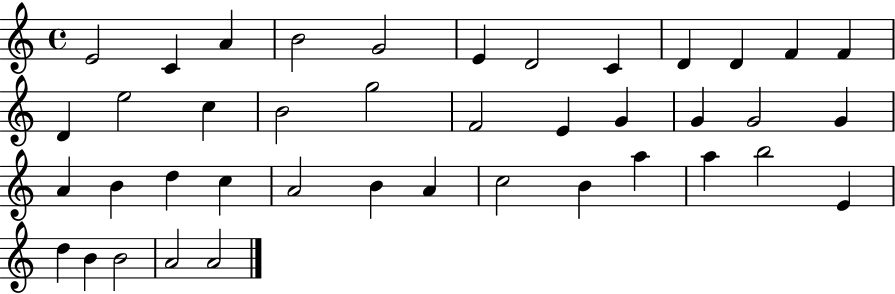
E4/h C4/q A4/q B4/h G4/h E4/q D4/h C4/q D4/q D4/q F4/q F4/q D4/q E5/h C5/q B4/h G5/h F4/h E4/q G4/q G4/q G4/h G4/q A4/q B4/q D5/q C5/q A4/h B4/q A4/q C5/h B4/q A5/q A5/q B5/h E4/q D5/q B4/q B4/h A4/h A4/h